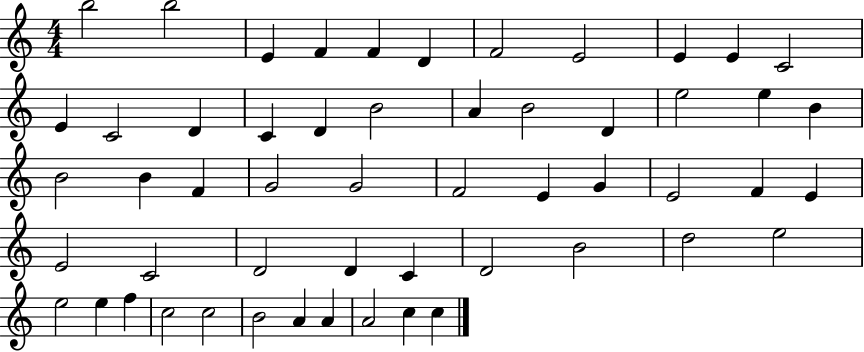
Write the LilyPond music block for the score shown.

{
  \clef treble
  \numericTimeSignature
  \time 4/4
  \key c \major
  b''2 b''2 | e'4 f'4 f'4 d'4 | f'2 e'2 | e'4 e'4 c'2 | \break e'4 c'2 d'4 | c'4 d'4 b'2 | a'4 b'2 d'4 | e''2 e''4 b'4 | \break b'2 b'4 f'4 | g'2 g'2 | f'2 e'4 g'4 | e'2 f'4 e'4 | \break e'2 c'2 | d'2 d'4 c'4 | d'2 b'2 | d''2 e''2 | \break e''2 e''4 f''4 | c''2 c''2 | b'2 a'4 a'4 | a'2 c''4 c''4 | \break \bar "|."
}